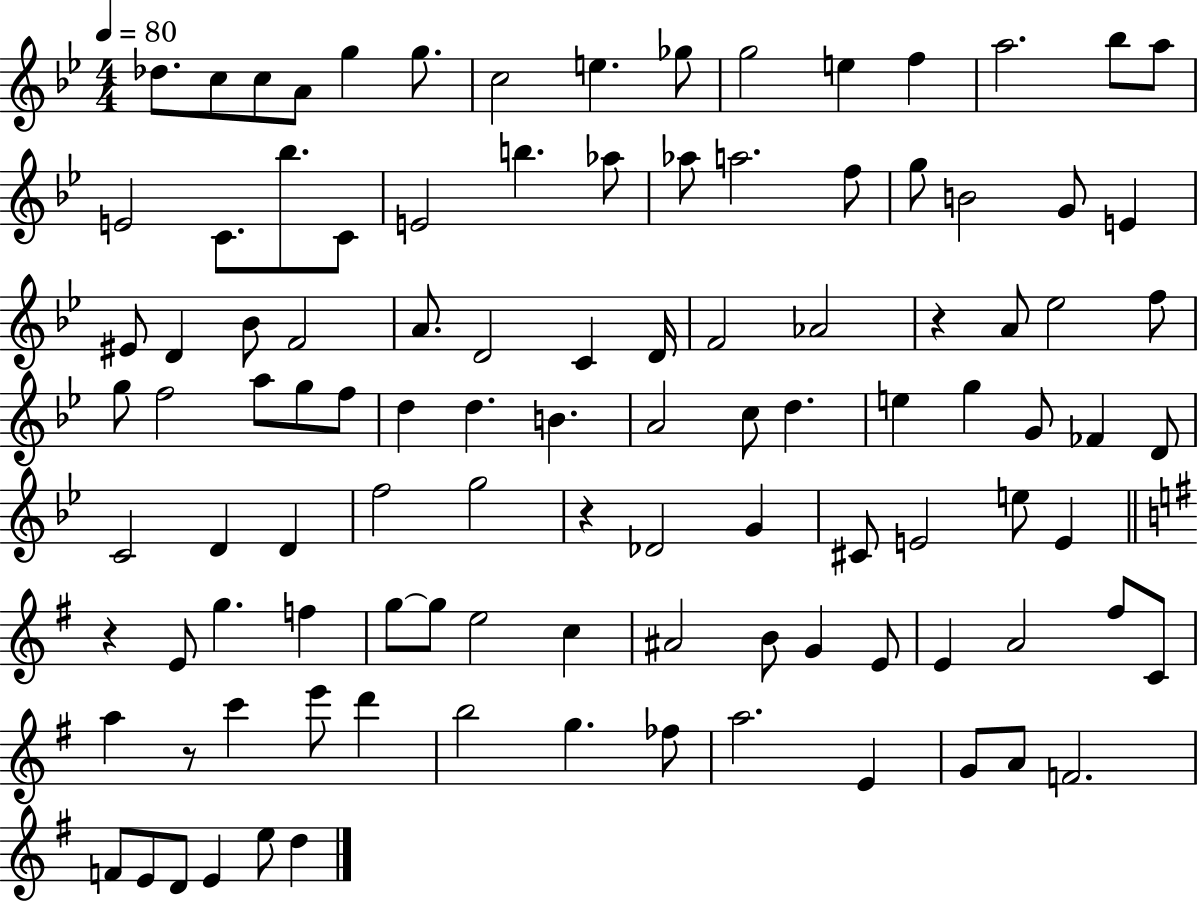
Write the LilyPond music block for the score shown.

{
  \clef treble
  \numericTimeSignature
  \time 4/4
  \key bes \major
  \tempo 4 = 80
  des''8. c''8 c''8 a'8 g''4 g''8. | c''2 e''4. ges''8 | g''2 e''4 f''4 | a''2. bes''8 a''8 | \break e'2 c'8. bes''8. c'8 | e'2 b''4. aes''8 | aes''8 a''2. f''8 | g''8 b'2 g'8 e'4 | \break eis'8 d'4 bes'8 f'2 | a'8. d'2 c'4 d'16 | f'2 aes'2 | r4 a'8 ees''2 f''8 | \break g''8 f''2 a''8 g''8 f''8 | d''4 d''4. b'4. | a'2 c''8 d''4. | e''4 g''4 g'8 fes'4 d'8 | \break c'2 d'4 d'4 | f''2 g''2 | r4 des'2 g'4 | cis'8 e'2 e''8 e'4 | \break \bar "||" \break \key e \minor r4 e'8 g''4. f''4 | g''8~ g''8 e''2 c''4 | ais'2 b'8 g'4 e'8 | e'4 a'2 fis''8 c'8 | \break a''4 r8 c'''4 e'''8 d'''4 | b''2 g''4. fes''8 | a''2. e'4 | g'8 a'8 f'2. | \break f'8 e'8 d'8 e'4 e''8 d''4 | \bar "|."
}